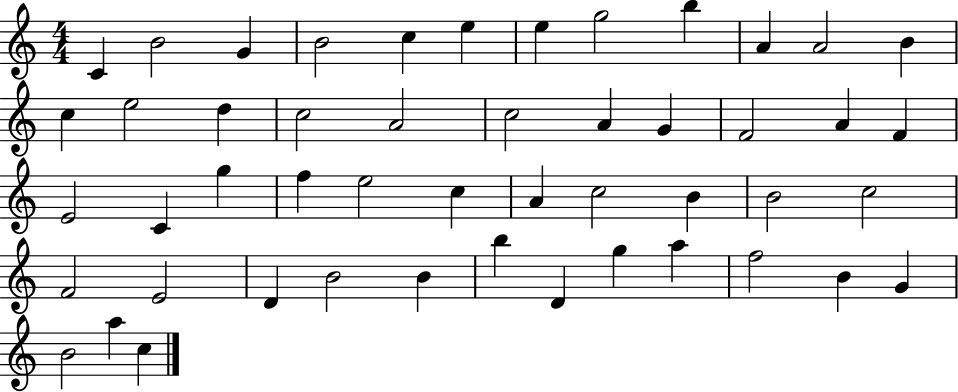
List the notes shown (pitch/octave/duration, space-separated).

C4/q B4/h G4/q B4/h C5/q E5/q E5/q G5/h B5/q A4/q A4/h B4/q C5/q E5/h D5/q C5/h A4/h C5/h A4/q G4/q F4/h A4/q F4/q E4/h C4/q G5/q F5/q E5/h C5/q A4/q C5/h B4/q B4/h C5/h F4/h E4/h D4/q B4/h B4/q B5/q D4/q G5/q A5/q F5/h B4/q G4/q B4/h A5/q C5/q